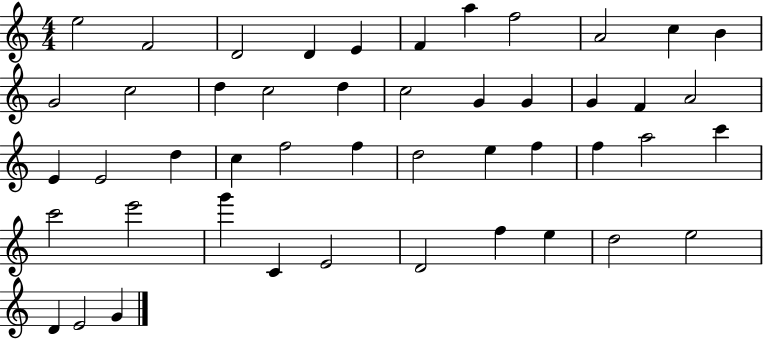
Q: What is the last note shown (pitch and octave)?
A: G4